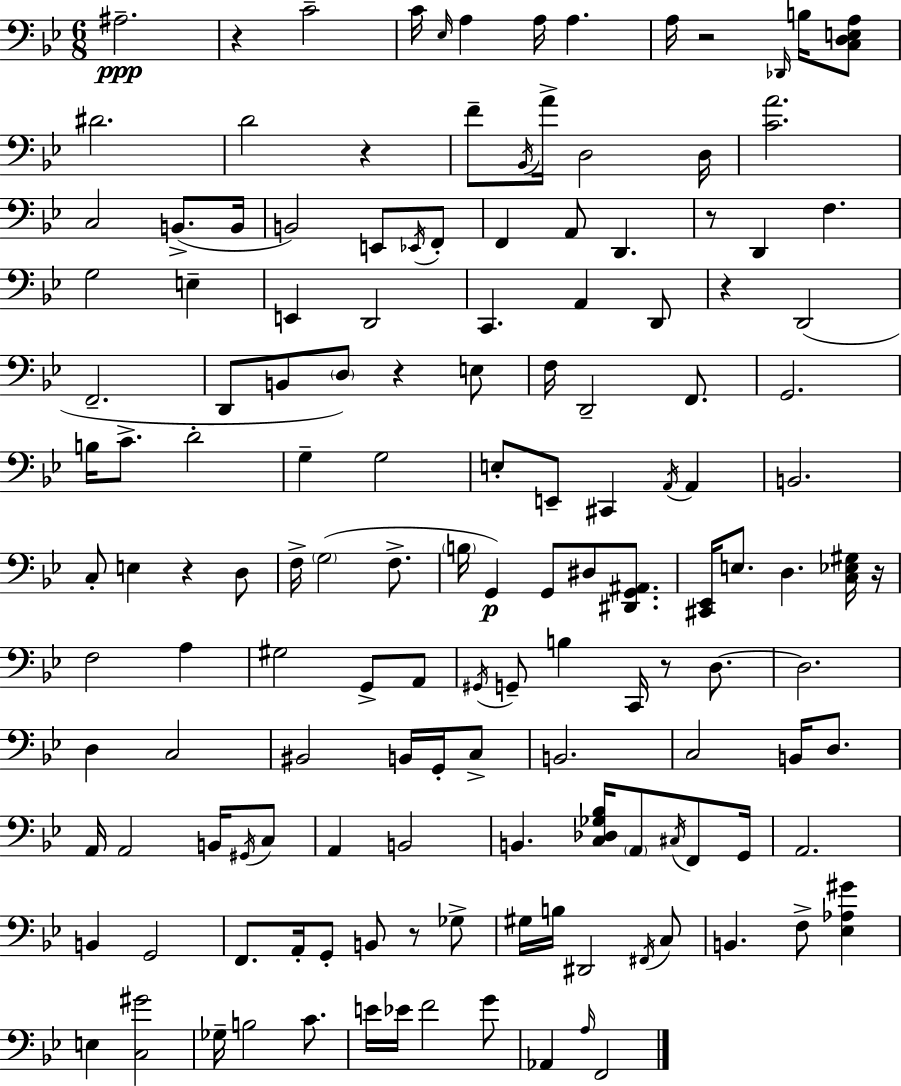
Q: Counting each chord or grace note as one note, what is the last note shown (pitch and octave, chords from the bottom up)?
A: F2